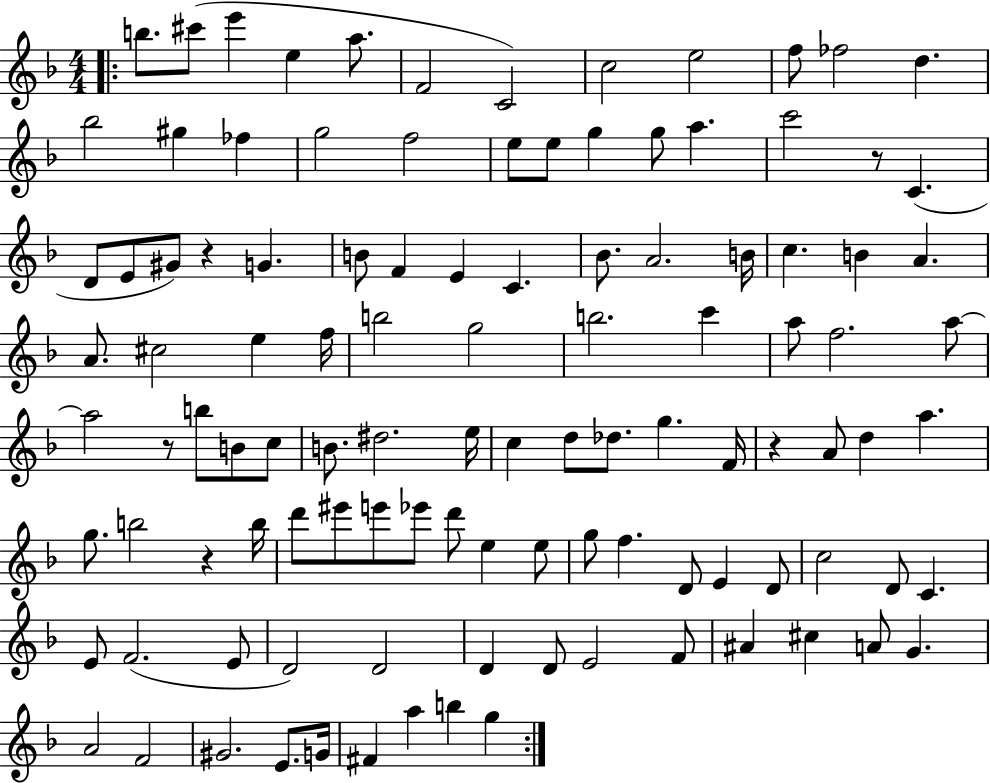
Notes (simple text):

B5/e. C#6/e E6/q E5/q A5/e. F4/h C4/h C5/h E5/h F5/e Fb5/h D5/q. Bb5/h G#5/q Fb5/q G5/h F5/h E5/e E5/e G5/q G5/e A5/q. C6/h R/e C4/q. D4/e E4/e G#4/e R/q G4/q. B4/e F4/q E4/q C4/q. Bb4/e. A4/h. B4/s C5/q. B4/q A4/q. A4/e. C#5/h E5/q F5/s B5/h G5/h B5/h. C6/q A5/e F5/h. A5/e A5/h R/e B5/e B4/e C5/e B4/e. D#5/h. E5/s C5/q D5/e Db5/e. G5/q. F4/s R/q A4/e D5/q A5/q. G5/e. B5/h R/q B5/s D6/e E#6/e E6/e Eb6/e D6/e E5/q E5/e G5/e F5/q. D4/e E4/q D4/e C5/h D4/e C4/q. E4/e F4/h. E4/e D4/h D4/h D4/q D4/e E4/h F4/e A#4/q C#5/q A4/e G4/q. A4/h F4/h G#4/h. E4/e. G4/s F#4/q A5/q B5/q G5/q